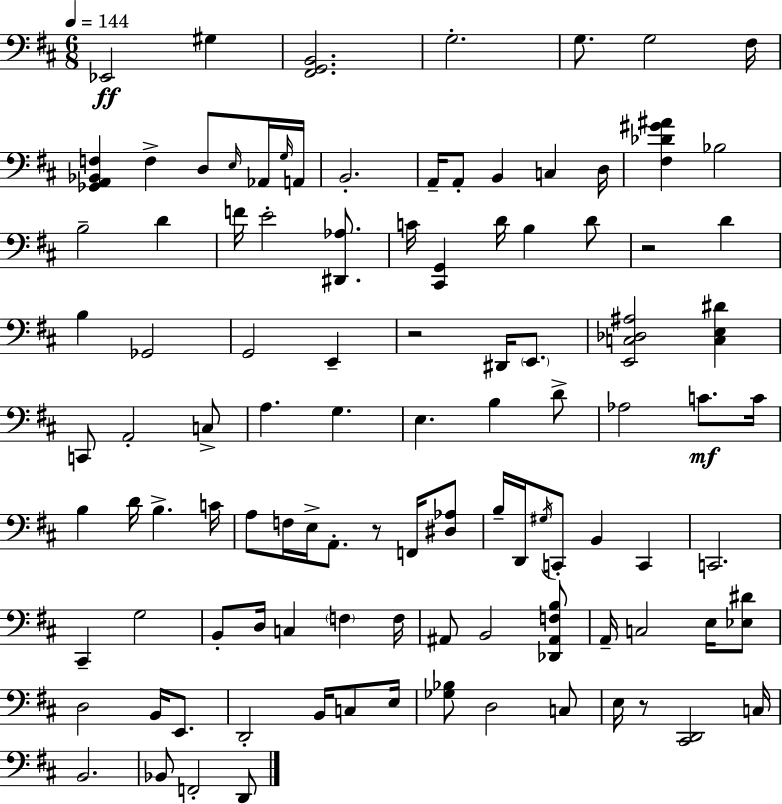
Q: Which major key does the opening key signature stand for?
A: D major